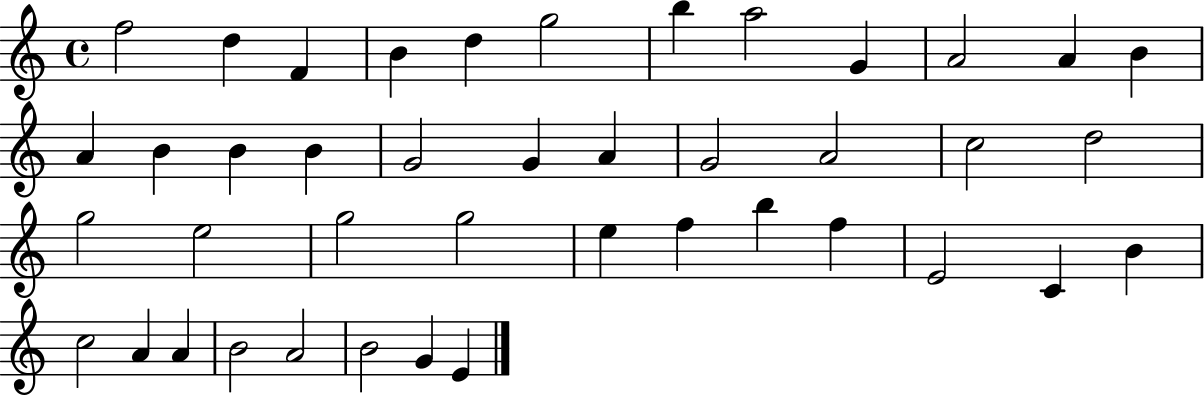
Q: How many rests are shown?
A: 0